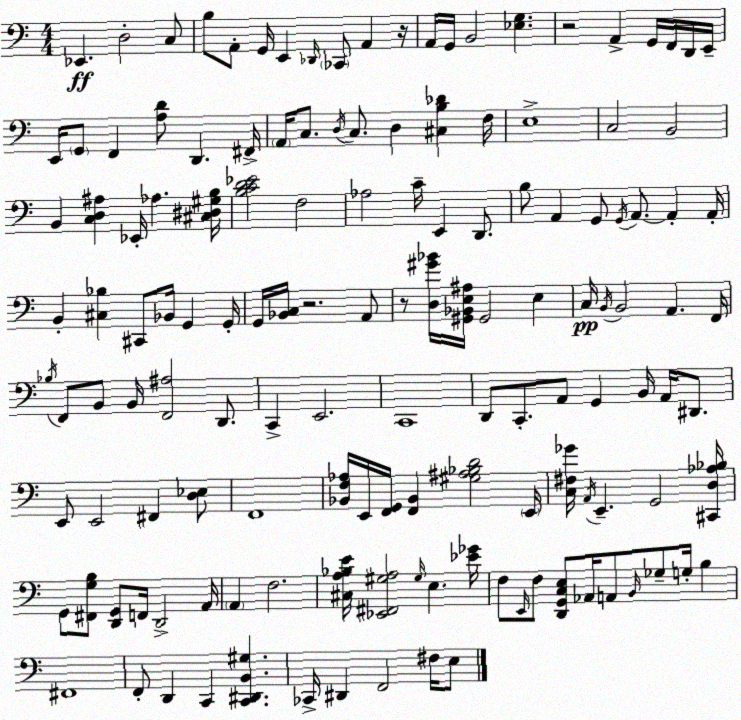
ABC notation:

X:1
T:
M:4/4
L:1/8
K:Am clef=bass
!ff!_E,,3 .D,4 C, | B, .A,, G,,/2 E,,2 {_D,,/2} _C,, A,,2 z/2 | A,,/2 G,,/2 B,,4 [_E,G,]3 | z4 !accent!A,,2 G,,/2 F,,/2 D,,/2 !tenuto!E,,/2 |
E,,/2 G,, F,,2 [A,D] D,,3 !accent!^F,,/2 | A,,/2 C,3/2 {/D,/2} C,3/2 D,2 [^C,B,_D]2 F,/2 | !accent!E,8 | C,4 B,,4 |
B,,2 [C,D,^A,]2 ._E,,/2 _A,3 [^C,^D,^G,B,]/2 | [B,CD_E]4 F,4 | _A,4 !tenuto!C/2 E,,2 D,,3/2 | B, A,,2 G,, {/G,,/2} A,,3/2- .A,,2 .A,,/2 |
.B,,2 [^C,_B,]2 ^C,, _B,,/2 G,,2 .G,,/2 | G,,/2 [_B,,C,]/2 z6 A,, | z [D,^G_B]/2 [^G,,_B,,E,^A,]/2 ^G,,4 E,2 | !pp!C,/2 {/B,,/2} B,,4 A,,3 F,,/2 |
{/_B,/2} F,, =B,, =B,,/2 [F,,^A,]4 D,,3/2 | !accent!C,,2 E,,6 | C,,8 | D,, .C,,3/2 A,, G,,2 B,,/2 A,,/2 ^D,,3/2 |
E,, E,,4 ^F,,2 [D,_E,] | F,,8 | [_B,,F,_A,]/2 E,,/2 [F,,G,,]/2 [F,,_B,,]2 [^G,^A,_B,D]4 E,,/2 | [C,^F,_G]/2 {/A,,/2} !tenuto!E,,3 =G,,4 [^C,,D,_A,_B,]/2 |
G,, [^F,,G,B,] [D,,G,,] =F,,/2 !accent!D,,4 A,,/2 | A,,2 F,6 | [^C,A,_B,E]/2 [_E,,^F,,^G,A,]4 {^G,/2} =E,3 [_E_G]/2 | F, {E,,/2} F, [D,,G,,C,E,] _A,,/2 =A,, {B,,/2} !tenuto!_G, .=G,/2 B,2 |
^F,,8 | .F,, D,,2 C,,2 [C,,^D,,B,,^G,]3 | !accent!_C,,/2 ^D,,2 F,,4 ^F,/2 E, |]